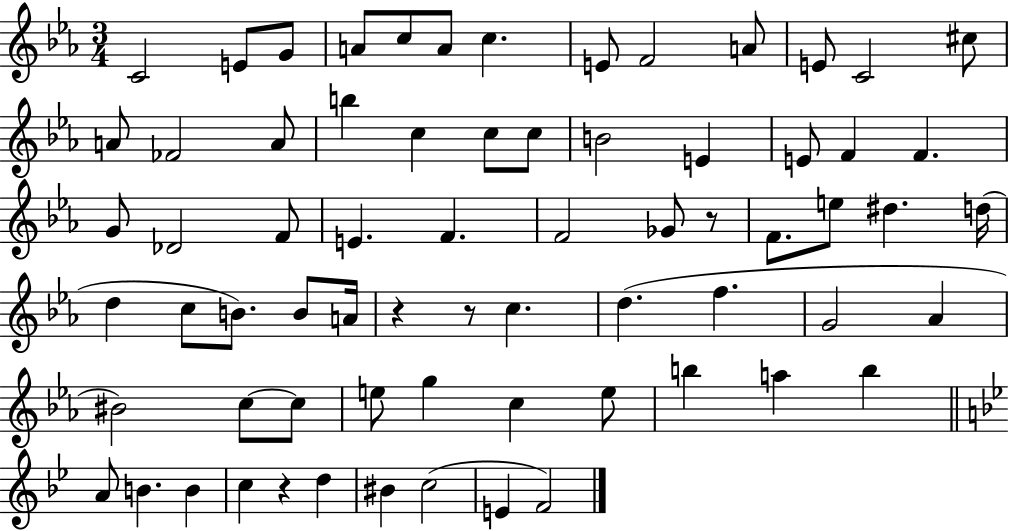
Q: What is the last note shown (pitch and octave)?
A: F4